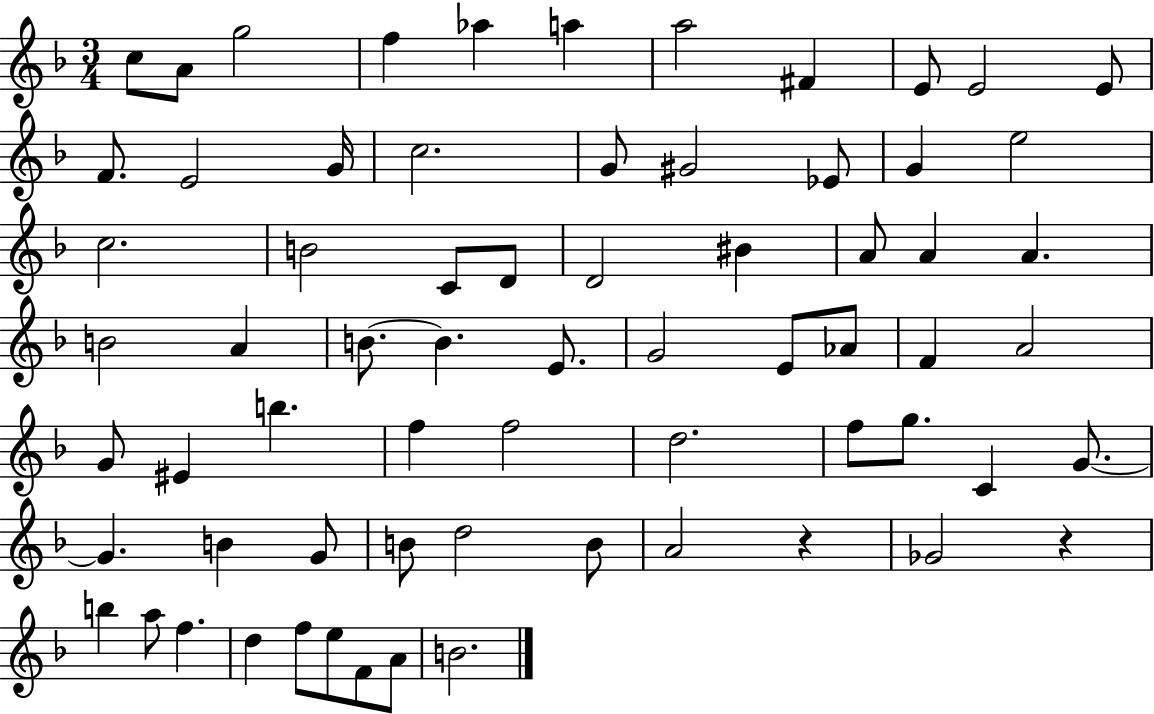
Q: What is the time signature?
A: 3/4